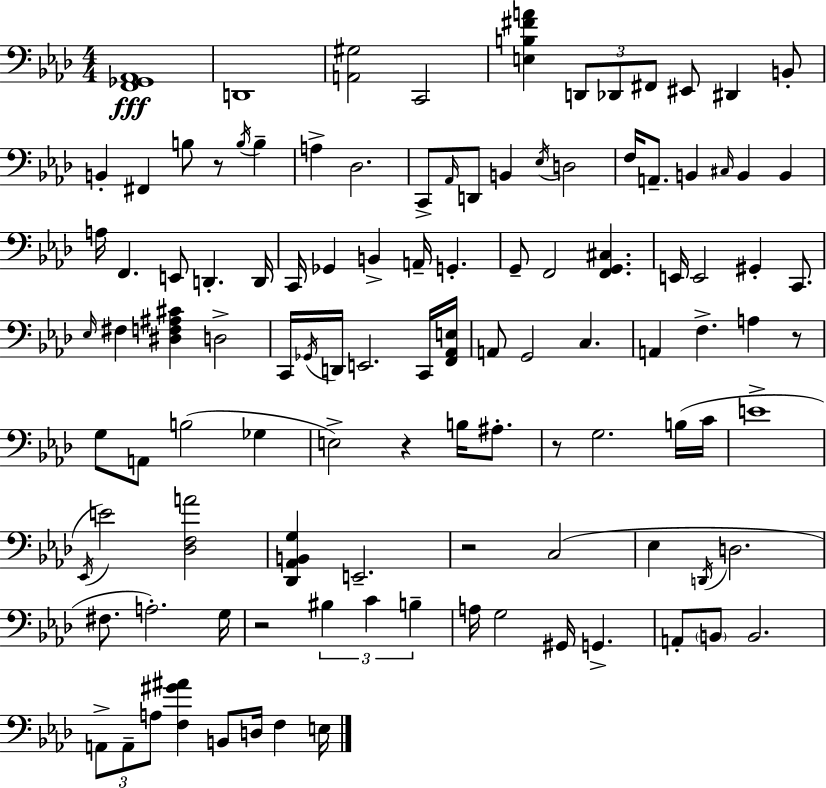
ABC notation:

X:1
T:
M:4/4
L:1/8
K:Ab clef=bass
!fff![F,,_G,,A,,]8 | =D,,8 | [=A,,^G,]4 C,,4 | [=E,=B,^F=A]2 (3=D,, _D,, ^F,, ^E,, ^D,,2 .=B,, |
.=B,,2 ^F,,2 =B, z {/=B,/2} !tenuto!=B,2 | !accent!=A,2 D,6 | !accent!C,, {A,,/2} =D,, =B,,2 {/E,/2} =D,4 | F,/2 !tenuto!=A,,3/2 =B,,2 {^C,/2} =B,,2 =B,,2 |
=A,/2 F,,3 =E,, .=D,,3 =D,,/2 | C,,/2 _G,,2 !accent!=B,,2 !tenuto!=A,,/2 .=G,,3 | !tenuto!G,, F,,4 [F,,G,,^C,]3 | =E,,/2 =E,,4 .^G,,2 C,,3/2 |
{E,/2} ^F,2 [^D,=F,^A,^C]2 !accent!=D,4 | C,,/2 {/_G,,/2} =D,,/2 =E,,6 C,,/2 [F,,A,,=E,]/2 | =A,, G,,4 C,3 | =A,,2 !accent!F,3 =A,2 z |
G, =A,, (=B,4 _G,2 | !accent!=E,4) z2 =B,/2 .^A,3/2 | z G,6 (=B,/2 C/2 | !accent!=E8 |
{/E,,/2} =E4) [D,F,=A]4 | [D,,A,,=B,,G,]2 !tenuto!=E,,6 | z4 (C,4 | E,2 {/=D,,/2} =D,6 |
^F,3/2 .=A,6) G,/2 | z4 (3^B,2 C2 !tenuto!=B,2 | =A,/2 G,4 ^G,,/2 !accent!=G,,3 | .=A,, =B,, =B,,6 |
(3!accent!=A,, !tenuto!=A,, =A, [F,^G^A]2 =B,, =D,/2 F,2 =E,/2 |]